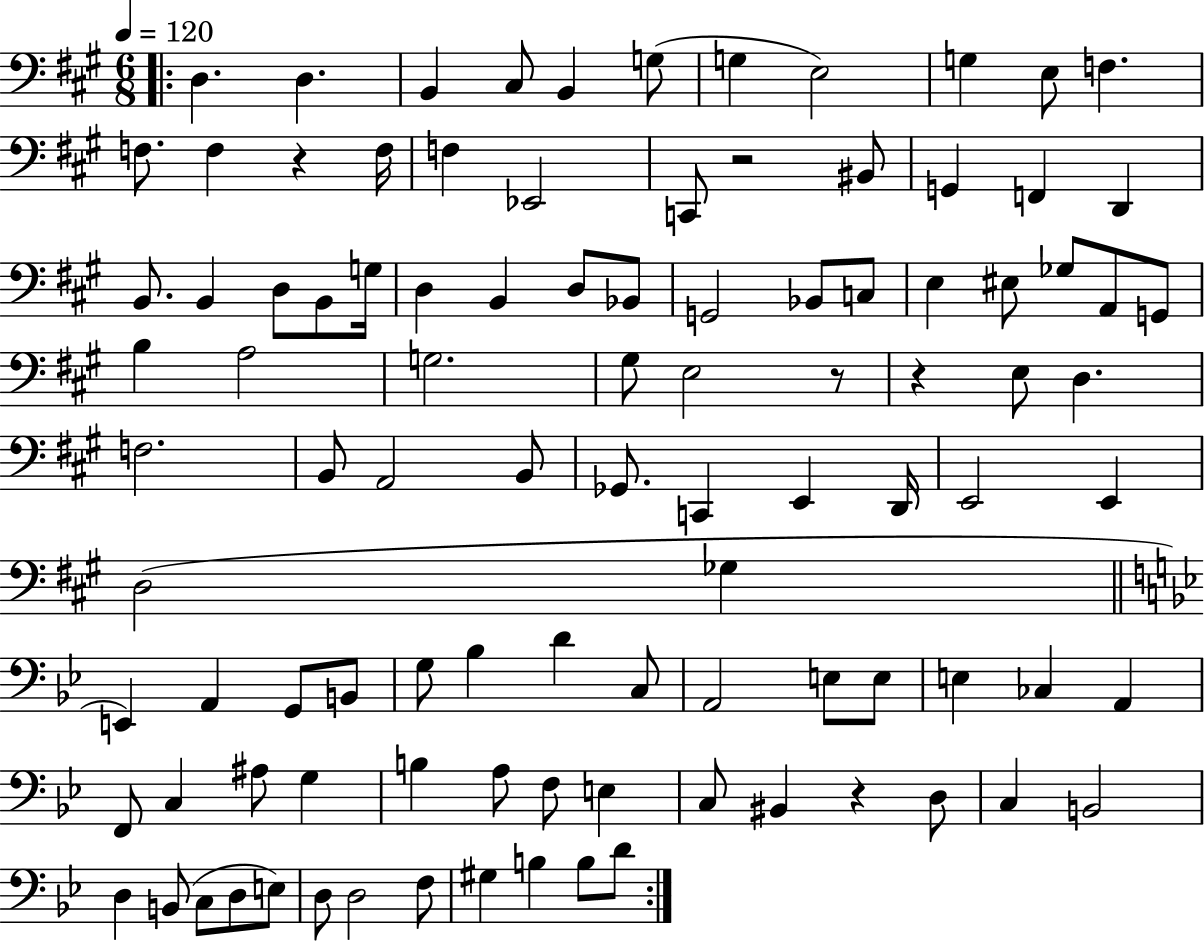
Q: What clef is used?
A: bass